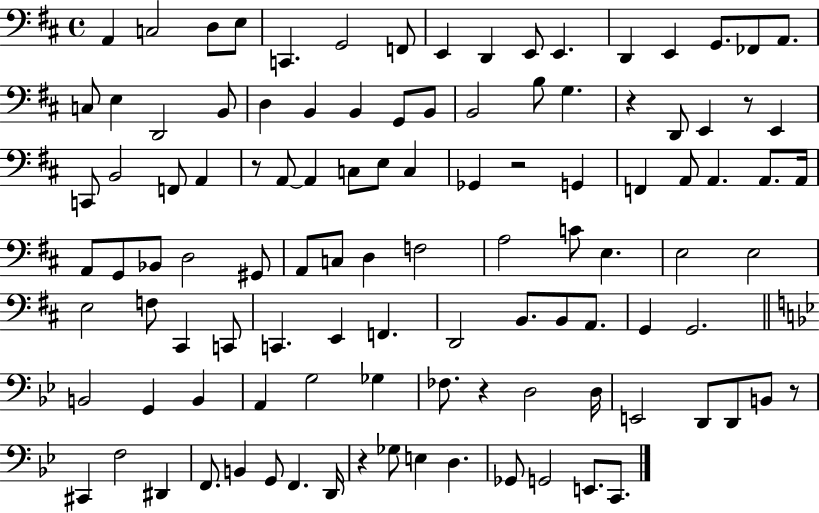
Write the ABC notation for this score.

X:1
T:
M:C
L:1/8
K:D clef=bass
A,,2 =C,4 D, E, | =C,,3 G,,4 =F,, | E,,2 D,,2 E,, E,,3 | D,,2 E,,2 G,,3/2 _F,, A,,3/2 |
=C, E,2 D,,4 B,, | D,2 B,,2 B,,2 G,, B,, | B,,4 B, G,3 | z2 D,, E,,2 z E,,2 |
=C,, B,,4 =F,, A,,2 | z A,,- A,,2 =C, E, =C,2 | _G,,2 z4 =G,,2 | =F,,2 A,, A,,3 A,,3/2 A,,/2 |
A,, G,, _B,, D,4 ^G,, | A,, =C, D,2 =F,4 | A,4 =C E,3 | E,4 E,4 |
E,4 =F, C,,2 =C,, | =C,,3 E,,2 =F,,3 | D,,4 B,,3/2 B,, A,,3/2 | G,,2 G,,6 ||
K:Bb clef=bass
=B,,4 G,,2 =B,,2 | A,,2 G,4 _G,2 | _F,3/2 z2 D,4 D,/2 | =E,,4 D,, D,, =B,, z |
^C,,2 F,4 ^D,,2 | F,,3/2 =B,,2 G,, F,,3 D,,/2 | z2 _G, =E,2 D,3 | _G,, =G,,4 =E,,3/2 C,,3/2 |]